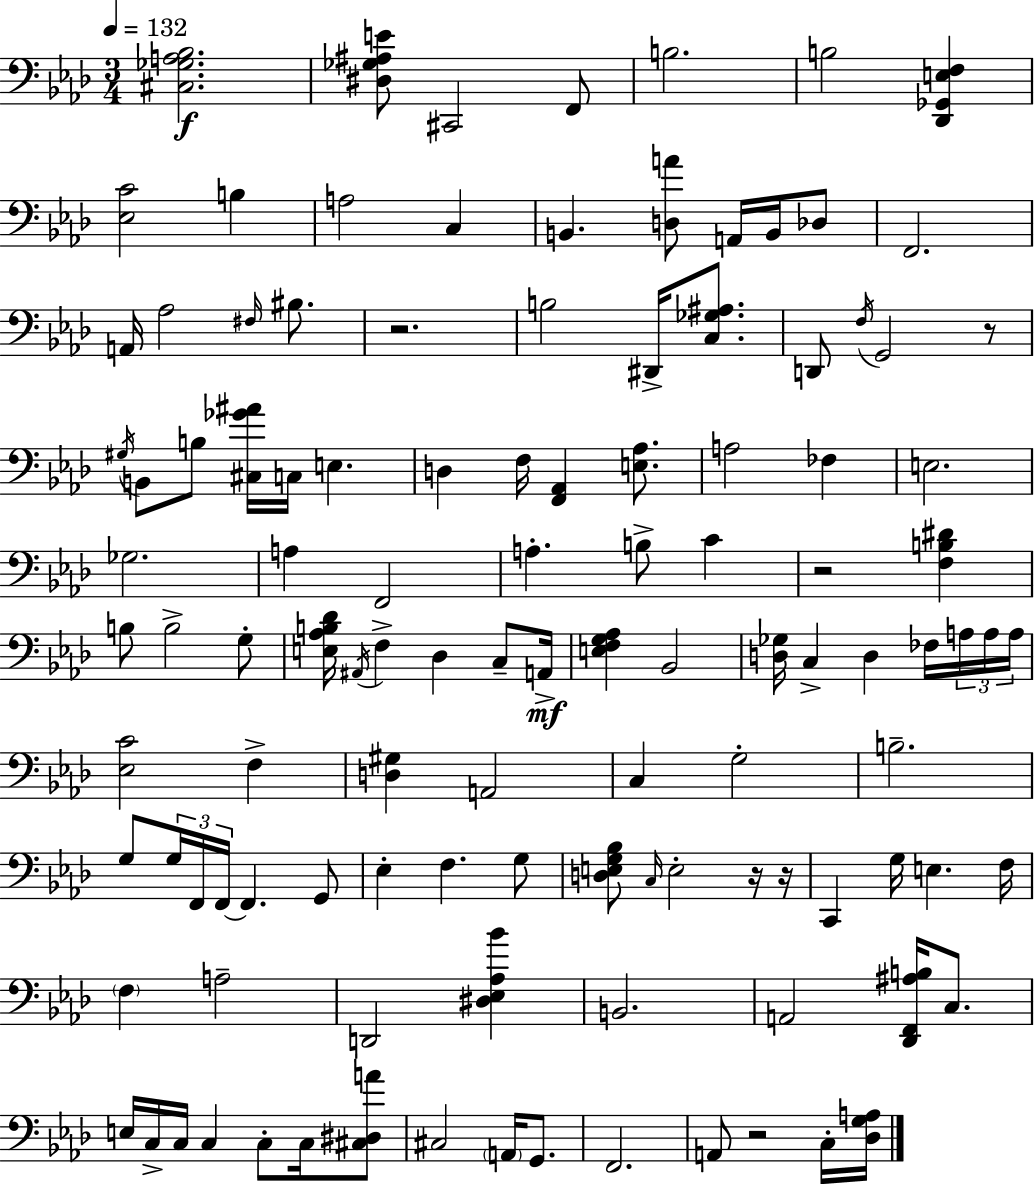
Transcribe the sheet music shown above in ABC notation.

X:1
T:
M:3/4
L:1/8
Q:1/4=132
K:Fm clef=bass
!f![^C,_G,=A,B,]6 | [^D,_G,^A,=E] ^C,,4 F,, | =B,6 | =B,4 [D,,_G,,=E,F,]2 |
[E,C]4 =B,2 | =A,4 C,2 | =B,,3 [=D,=A] =A,,/2 =B,,/2 _D, | F,,6 |
=A,,/2 _A,4 {^F,/2} ^B,3/2 | z6 | =B,4 !accent!^D,,/2 [C,_G,^A,]3/2 | =D,, {/F,/2} G,,4 z |
{/^G,/2} =B,, =B, [^C,_G^A]/2 =C,/2 =E,3 | =D,2 F,/2 [F,,A,,]2 [=E,A,]3/2 | =A,4 _F,2 | =E,6 |
_G,6 | =A,2 F,,4 | .=A,3 !accent!=B, C2 | z4 [F,=B,^D]2 |
=B, !accent!=B,4 .G, | [=E,A,=B,D]/2 {/^A,,/2} !accent!F,2 D,2 !tenuto!C, !mf!!accent!=A,,/2 | [=E,F,G,A,]2 B,,4 | [=D,_G,]/2 !accent!C,2 =D,2 _F,/2 (3=A,/2 =A,/2 =A,/2 |
[E,C]4 !accent!F,2 | [=D,^G,]2 =A,,4 | C,2 .G,4 | !tenuto!=B,6 |
G, (3G,/2 F,,/2 F,,/2- F,,3 G,, | .E,2 F,3 G, | [=D,=E,G,B,] {C,/2} .=E,4 z/2 z/2 | C,,2 G,/2 =E,3 F,/2 |
F,2 !tenuto!=A,4 | =D,,4 [^D,E,A,B]2 | =B,,6 | =A,,4 [D,,F,,^A,=B,]/2 C,3/2 |
=E,/2 !accent!C,/2 C,/2 C,2 .C, C,/2 [^C,^D,=A] | ^C,4 =A,,/2 G,,3/2 | F,,6 | =A,, z4 .C,/2 [D,G,=A,]/2 |]